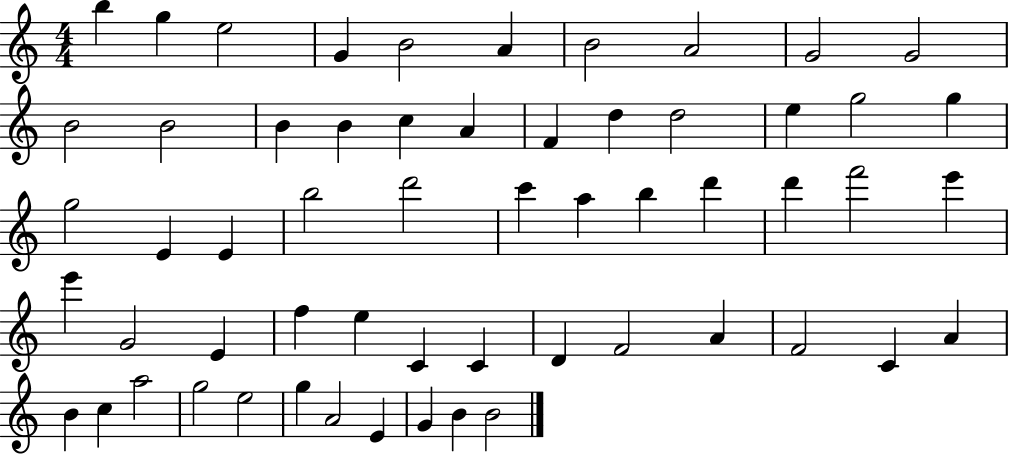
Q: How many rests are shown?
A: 0